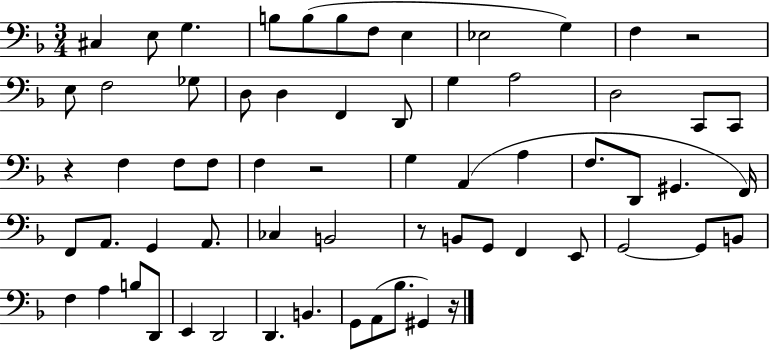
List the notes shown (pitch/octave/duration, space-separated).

C#3/q E3/e G3/q. B3/e B3/e B3/e F3/e E3/q Eb3/h G3/q F3/q R/h E3/e F3/h Gb3/e D3/e D3/q F2/q D2/e G3/q A3/h D3/h C2/e C2/e R/q F3/q F3/e F3/e F3/q R/h G3/q A2/q A3/q F3/e. D2/e G#2/q. F2/s F2/e A2/e. G2/q A2/e. Cb3/q B2/h R/e B2/e G2/e F2/q E2/e G2/h G2/e B2/e F3/q A3/q B3/e D2/e E2/q D2/h D2/q. B2/q. G2/e A2/e Bb3/e. G#2/q R/s